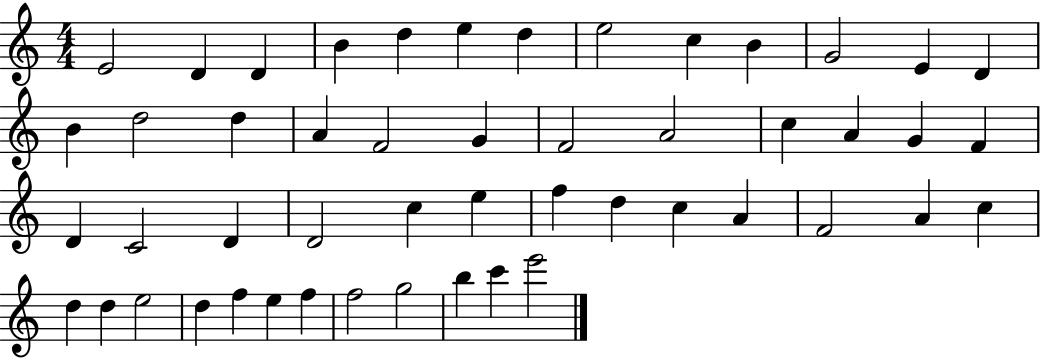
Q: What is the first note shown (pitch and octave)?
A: E4